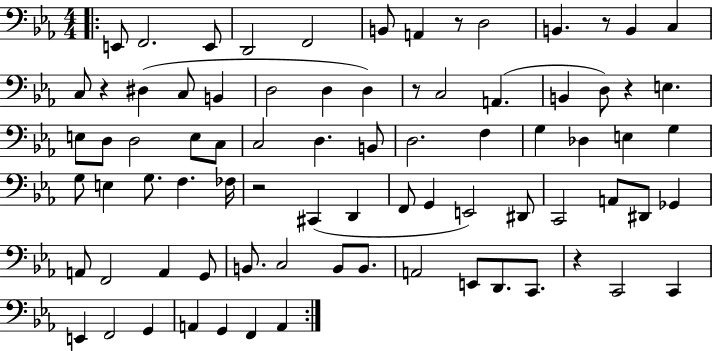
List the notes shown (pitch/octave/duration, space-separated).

E2/e F2/h. E2/e D2/h F2/h B2/e A2/q R/e D3/h B2/q. R/e B2/q C3/q C3/e R/q D#3/q C3/e B2/q D3/h D3/q D3/q R/e C3/h A2/q. B2/q D3/e R/q E3/q. E3/e D3/e D3/h E3/e C3/e C3/h D3/q. B2/e D3/h. F3/q G3/q Db3/q E3/q G3/q G3/e E3/q G3/e. F3/q. Fb3/s R/h C#2/q D2/q F2/e G2/q E2/h D#2/e C2/h A2/e D#2/e Gb2/q A2/e F2/h A2/q G2/e B2/e. C3/h B2/e B2/e. A2/h E2/e D2/e. C2/e. R/q C2/h C2/q E2/q F2/h G2/q A2/q G2/q F2/q A2/q